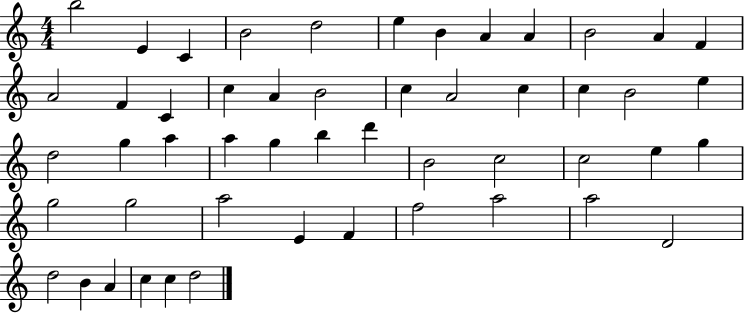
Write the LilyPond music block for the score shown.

{
  \clef treble
  \numericTimeSignature
  \time 4/4
  \key c \major
  b''2 e'4 c'4 | b'2 d''2 | e''4 b'4 a'4 a'4 | b'2 a'4 f'4 | \break a'2 f'4 c'4 | c''4 a'4 b'2 | c''4 a'2 c''4 | c''4 b'2 e''4 | \break d''2 g''4 a''4 | a''4 g''4 b''4 d'''4 | b'2 c''2 | c''2 e''4 g''4 | \break g''2 g''2 | a''2 e'4 f'4 | f''2 a''2 | a''2 d'2 | \break d''2 b'4 a'4 | c''4 c''4 d''2 | \bar "|."
}